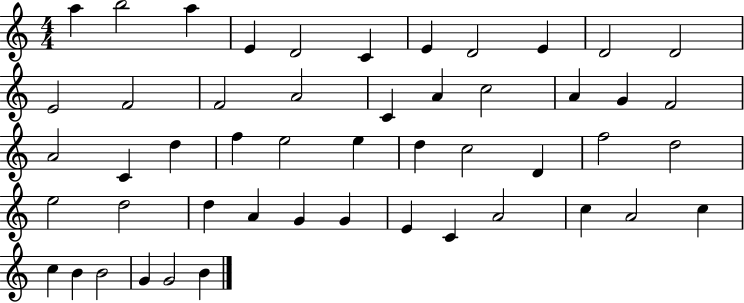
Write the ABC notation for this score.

X:1
T:
M:4/4
L:1/8
K:C
a2 b4 a2 | E2 D4 C2 | E2 D4 E2 | D4 D4 |
E4 F4 | F4 A4 | C2 A2 c4 | A2 G2 F4 |
A4 C2 d2 | f2 e4 e2 | d2 c4 D2 | f4 d4 |
e4 d4 | d2 A2 G2 G2 | E2 C2 A4 | c2 A4 c2 |
c2 B2 B4 | G2 G4 B2 |]